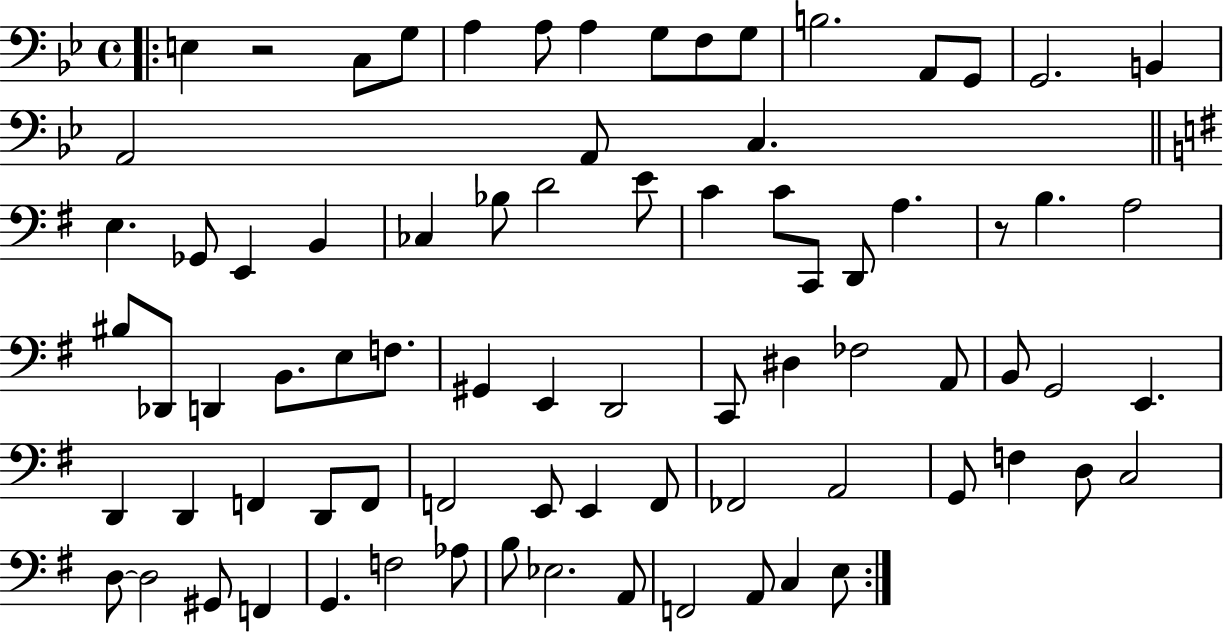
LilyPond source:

{
  \clef bass
  \time 4/4
  \defaultTimeSignature
  \key bes \major
  \repeat volta 2 { \bar ".|:" e4 r2 c8 g8 | a4 a8 a4 g8 f8 g8 | b2. a,8 g,8 | g,2. b,4 | \break a,2 a,8 c4. | \bar "||" \break \key g \major e4. ges,8 e,4 b,4 | ces4 bes8 d'2 e'8 | c'4 c'8 c,8 d,8 a4. | r8 b4. a2 | \break bis8 des,8 d,4 b,8. e8 f8. | gis,4 e,4 d,2 | c,8 dis4 fes2 a,8 | b,8 g,2 e,4. | \break d,4 d,4 f,4 d,8 f,8 | f,2 e,8 e,4 f,8 | fes,2 a,2 | g,8 f4 d8 c2 | \break d8~ d2 gis,8 f,4 | g,4. f2 aes8 | b8 ees2. a,8 | f,2 a,8 c4 e8 | \break }
}